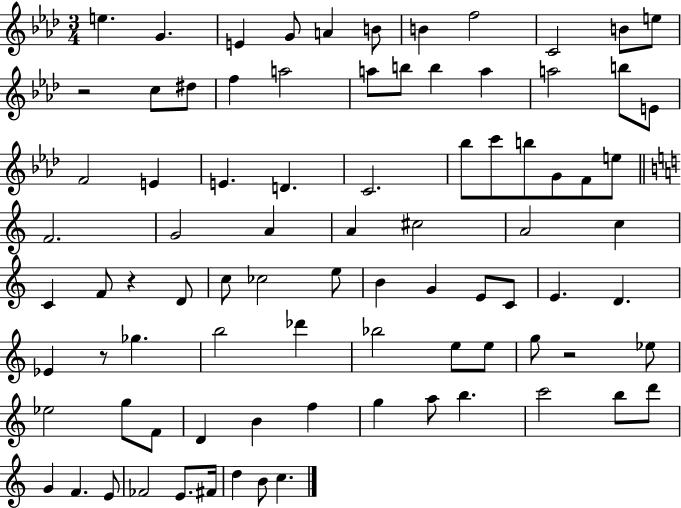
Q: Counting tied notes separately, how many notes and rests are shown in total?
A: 86